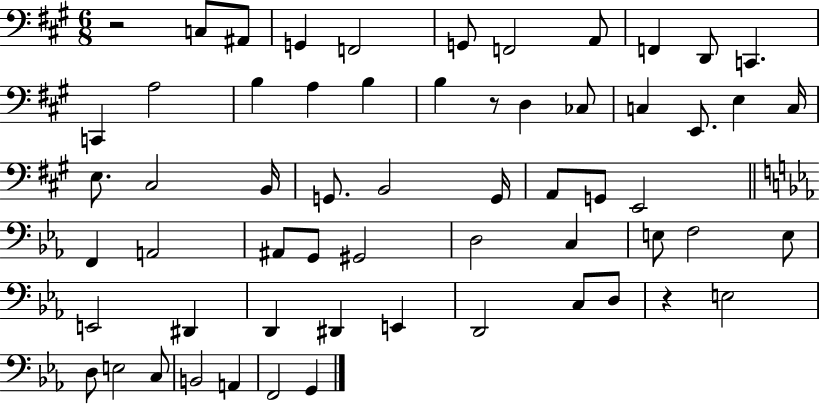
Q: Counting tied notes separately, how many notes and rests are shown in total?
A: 60